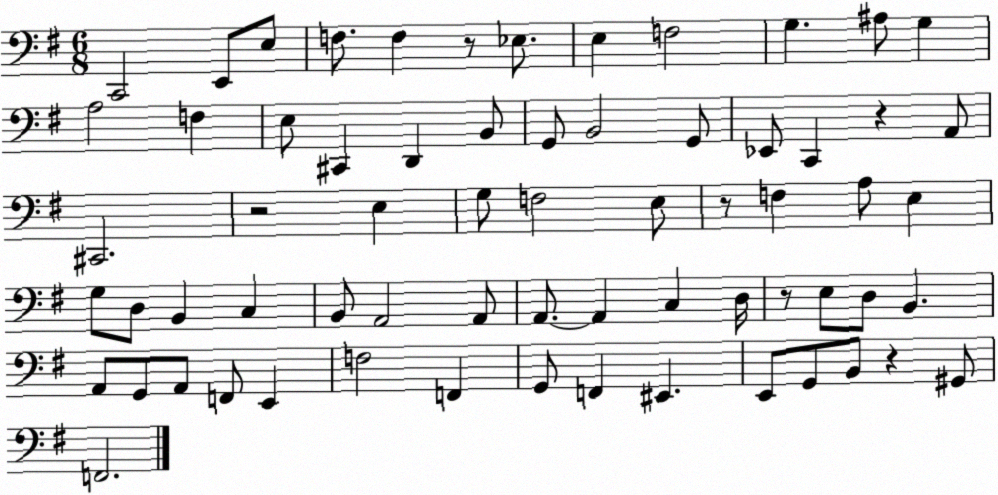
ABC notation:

X:1
T:
M:6/8
L:1/8
K:G clef=bass
C,,4 E,, E, | =F,3/2 =F,2 z _E,3/2 | E,2 =F,4 | G,3 ^A, G,2 |
A,4 =F,2 | E, ^C,,2 D,,2 B,, | G,, B,,4 G,, | _E,, C,,2 z2 A,, |
^C,,6 | z4 E,2 | G, =F,4 E, | z =F,2 A, E,2 |
G, D, B,,2 C,2 | B,, A,,4 A,, | A,,3/2- A,,2 C,2 D,/2 | z E, D, B,,3 |
A,, G,, A,, =F,, E,,2 | =F,4 =F,,2 | G,, =F,,2 ^E,,3 | E,, G,, B,, z2 ^G,, |
=F,,6 |]